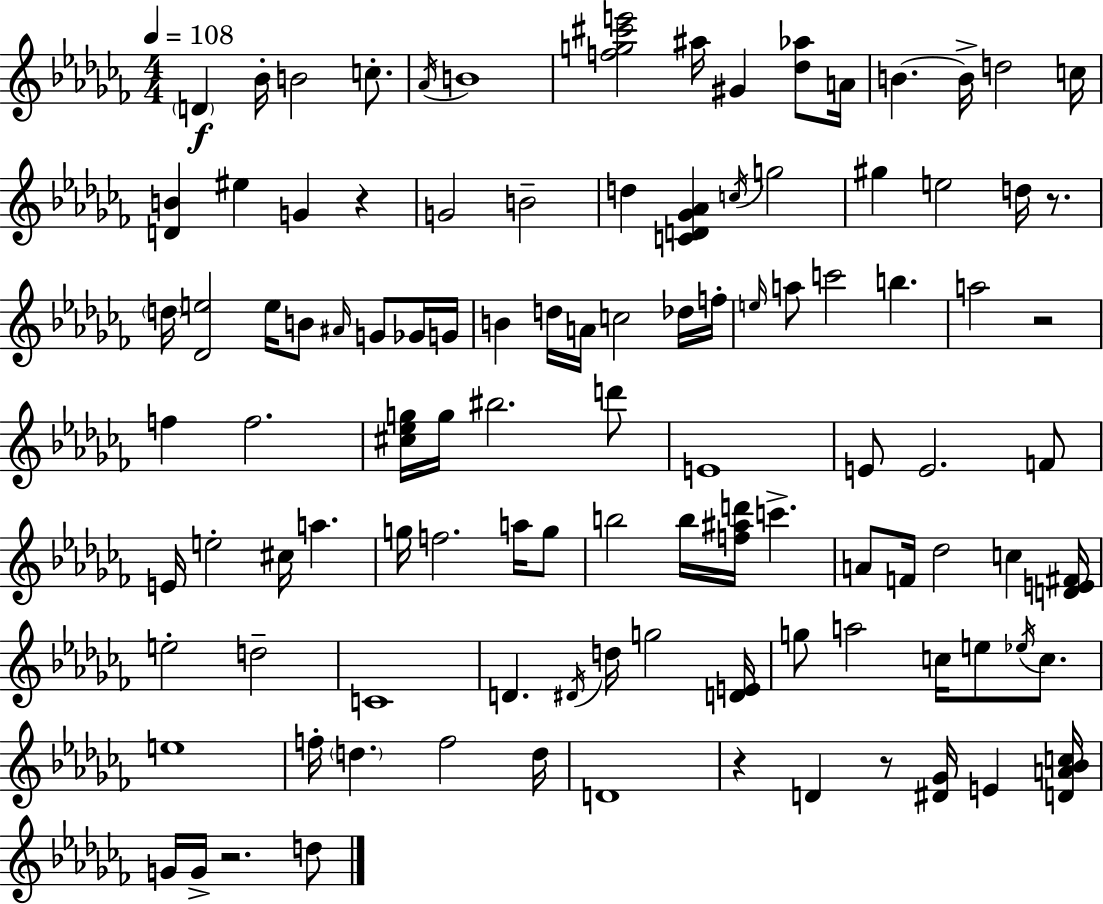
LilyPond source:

{
  \clef treble
  \numericTimeSignature
  \time 4/4
  \key aes \minor
  \tempo 4 = 108
  \parenthesize d'4\f bes'16-. b'2 c''8.-. | \acciaccatura { aes'16 } b'1 | <f'' g'' cis''' e'''>2 ais''16 gis'4 <des'' aes''>8 a'16 | b'4.~ b'16-> d''2 c''16 | \break <d' b'>4 eis''4 g'4 r4 | g'2 b'2-- | d''4 <c' d' ges' aes'>4 \acciaccatura { c''16 } g''2 | gis''4 e''2 d''16 r8. | \break \parenthesize d''16 <des' e''>2 e''16 b'8 \grace { ais'16 } g'8 ges'16 g'16 | b'4 d''16 a'16 c''2 des''16 f''16-. | \grace { e''16 } a''8 c'''2 b''4. | a''2 r2 | \break f''4 f''2. | <cis'' ees'' g''>16 g''16 bis''2. d'''8 | e'1 | e'8 e'2. f'8 | \break e'16 e''2-. cis''16 a''4. | g''16 f''2. a''16 g''8 | b''2 b''16 <f'' ais'' d'''>16 c'''4.-> | a'8 f'16 des''2 c''4 <d' e' fis'>16 | \break e''2-. d''2-- | c'1 | d'4. \acciaccatura { dis'16 } d''16 g''2 <d' e'>16 | g''8 a''2 c''16 e''8 \acciaccatura { ees''16 } c''8. | \break e''1 | f''16-. \parenthesize d''4. f''2 d''16 | d'1 | r4 d'4 r8 <dis' ges'>16 e'4 <d' a' bes' c''>16 | \break g'16 g'16-> r2. d''8 | \bar "|."
}